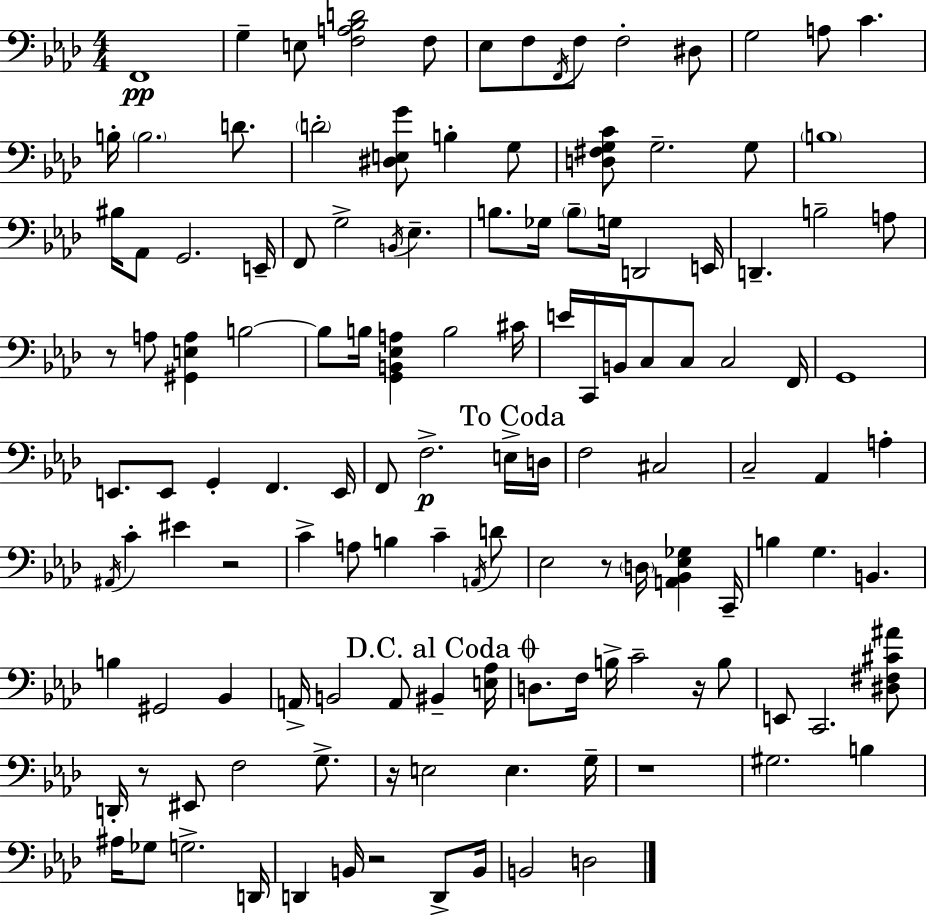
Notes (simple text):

F2/w G3/q E3/e [F3,A3,Bb3,D4]/h F3/e Eb3/e F3/e {F2/s} F3/e F3/h D#3/e G3/h A3/e C4/q. B3/s B3/h. D4/e. D4/h [D#3,E3,G4]/e B3/q G3/e [D3,F#3,G3,C4]/e G3/h. G3/e B3/w B#3/s Ab2/e G2/h. E2/s F2/e G3/h {B2/s} Eb3/q. B3/e. Gb3/s B3/e G3/s D2/h E2/s D2/q. B3/h A3/e R/e A3/e [G#2,E3,A3]/q B3/h B3/e B3/s [G2,B2,Eb3,A3]/q B3/h C#4/s E4/s C2/s B2/s C3/e C3/e C3/h F2/s G2/w E2/e. E2/e G2/q F2/q. E2/s F2/e F3/h. E3/s D3/s F3/h C#3/h C3/h Ab2/q A3/q {A#2/s} C4/q E#4/q R/h C4/q A3/e B3/q C4/q {A2/s} D4/e Eb3/h R/e D3/s [A2,Bb2,Eb3,Gb3]/q C2/s B3/q G3/q. B2/q. B3/q G#2/h Bb2/q A2/s B2/h A2/e B#2/q [E3,Ab3]/s D3/e. F3/s B3/s C4/h R/s B3/e E2/e C2/h. [D#3,F#3,C#4,A#4]/e D2/s R/e E#2/e F3/h G3/e. R/s E3/h E3/q. G3/s R/w G#3/h. B3/q A#3/s Gb3/e G3/h. D2/s D2/q B2/s R/h D2/e B2/s B2/h D3/h